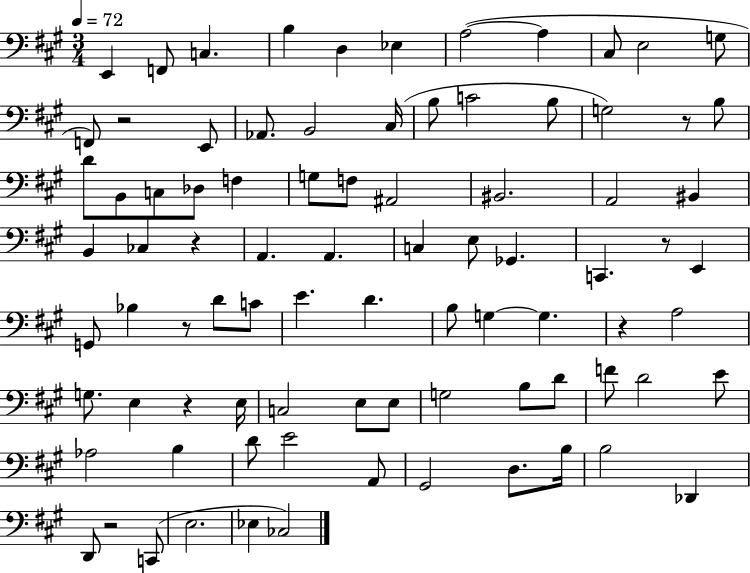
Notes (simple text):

E2/q F2/e C3/q. B3/q D3/q Eb3/q A3/h A3/q C#3/e E3/h G3/e F2/e R/h E2/e Ab2/e. B2/h C#3/s B3/e C4/h B3/e G3/h R/e B3/e D4/e B2/e C3/e Db3/e F3/q G3/e F3/e A#2/h B#2/h. A2/h B#2/q B2/q Cb3/q R/q A2/q. A2/q. C3/q E3/e Gb2/q. C2/q. R/e E2/q G2/e Bb3/q R/e D4/e C4/e E4/q. D4/q. B3/e G3/q G3/q. R/q A3/h G3/e. E3/q R/q E3/s C3/h E3/e E3/e G3/h B3/e D4/e F4/e D4/h E4/e Ab3/h B3/q D4/e E4/h A2/e G#2/h D3/e. B3/s B3/h Db2/q D2/e R/h C2/e E3/h. Eb3/q Cb3/h